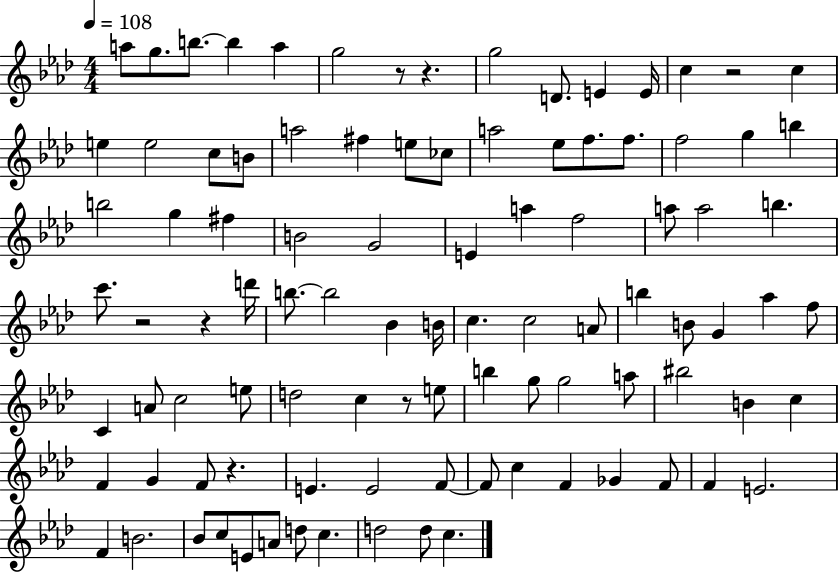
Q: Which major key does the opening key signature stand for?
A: Ab major